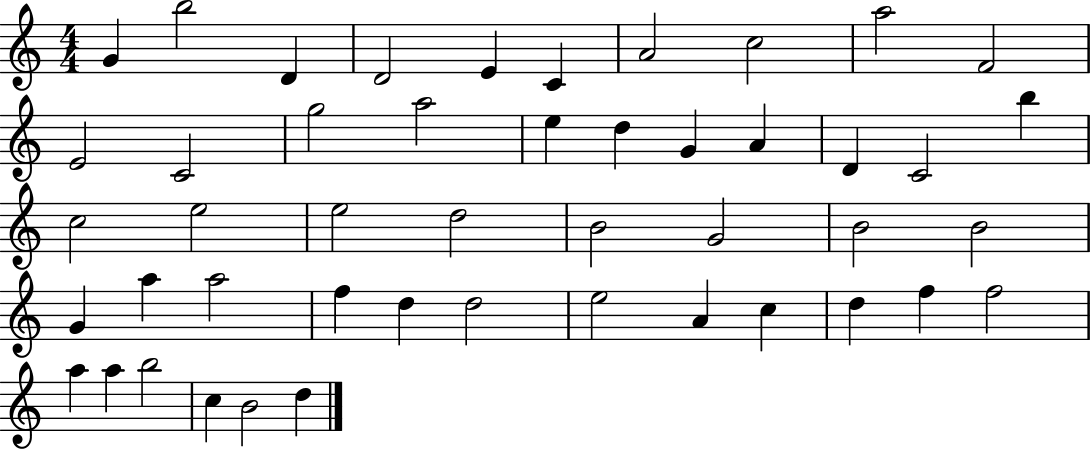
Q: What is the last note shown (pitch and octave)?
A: D5